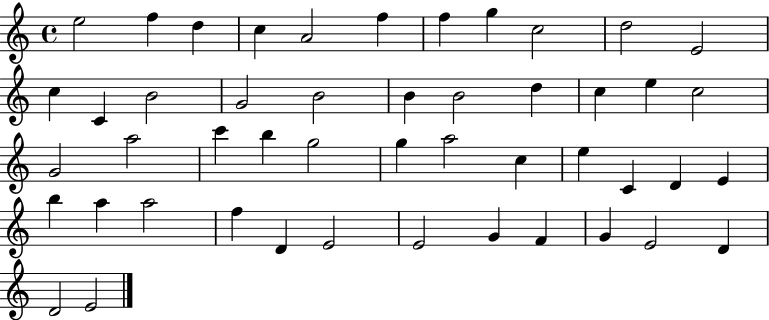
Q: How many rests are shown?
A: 0